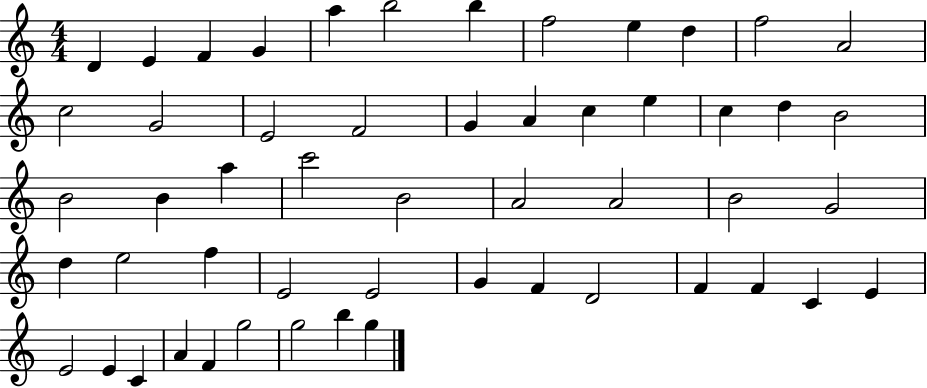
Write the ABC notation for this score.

X:1
T:
M:4/4
L:1/8
K:C
D2 E2 F2 G2 | a2 b4 b2 | f4 e2 d2 | f4 A4 |
c4 G4 | E4 F4 | G2 A2 c2 e2 | c2 d2 B4 |
B4 B2 a2 | c'4 B4 | A4 A4 | B4 G4 |
d2 e4 f2 | E4 E4 | G2 F2 D4 | F2 F2 C2 E2 |
E4 E2 C2 | A2 F2 g4 | g4 b2 g2 |]